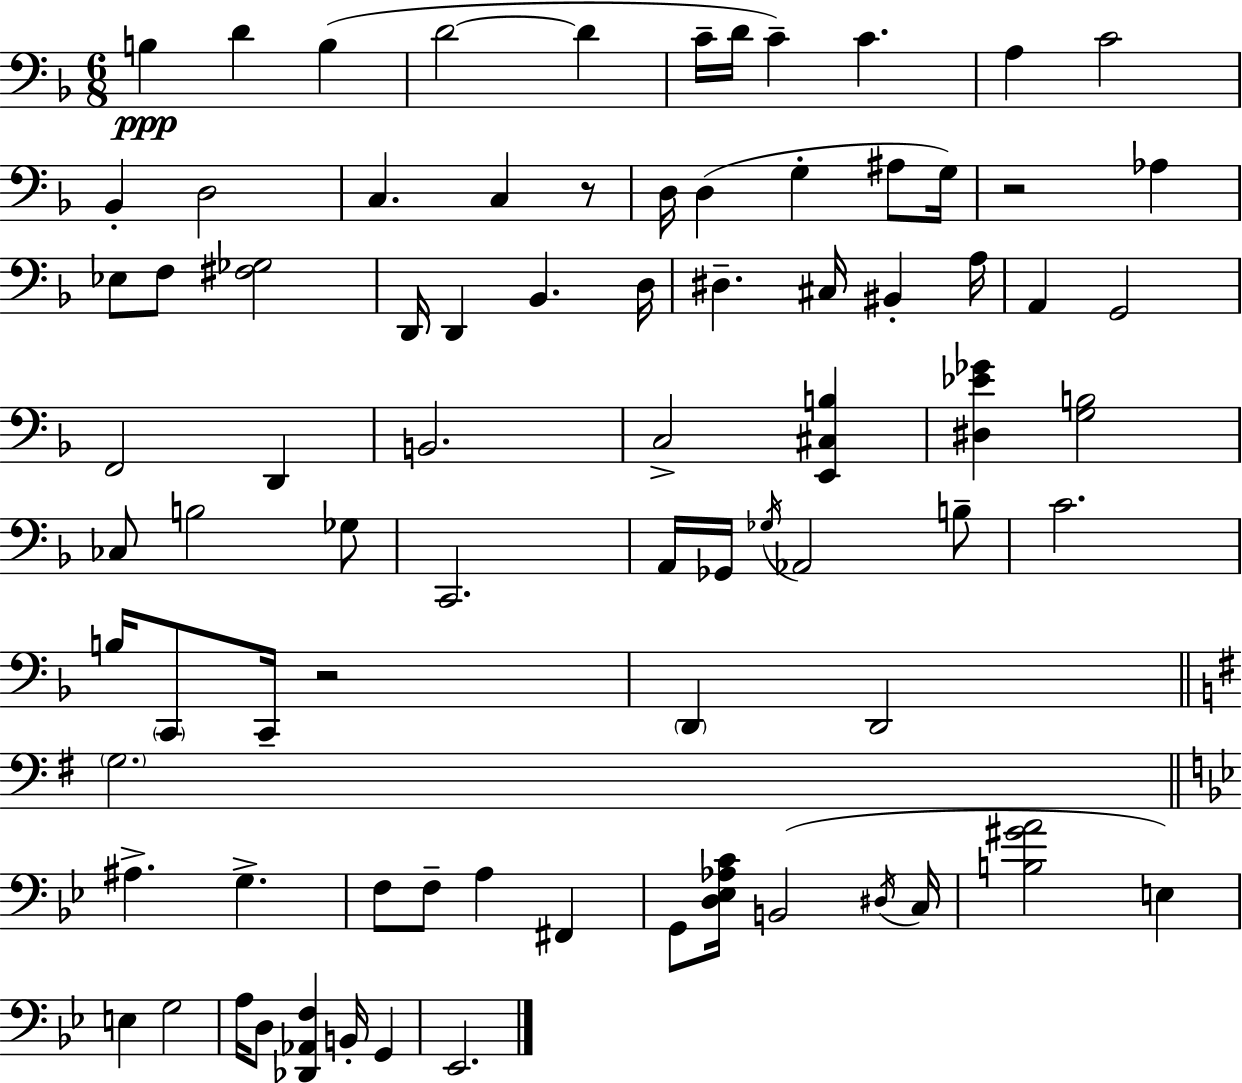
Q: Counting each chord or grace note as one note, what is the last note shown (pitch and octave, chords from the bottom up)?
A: Eb2